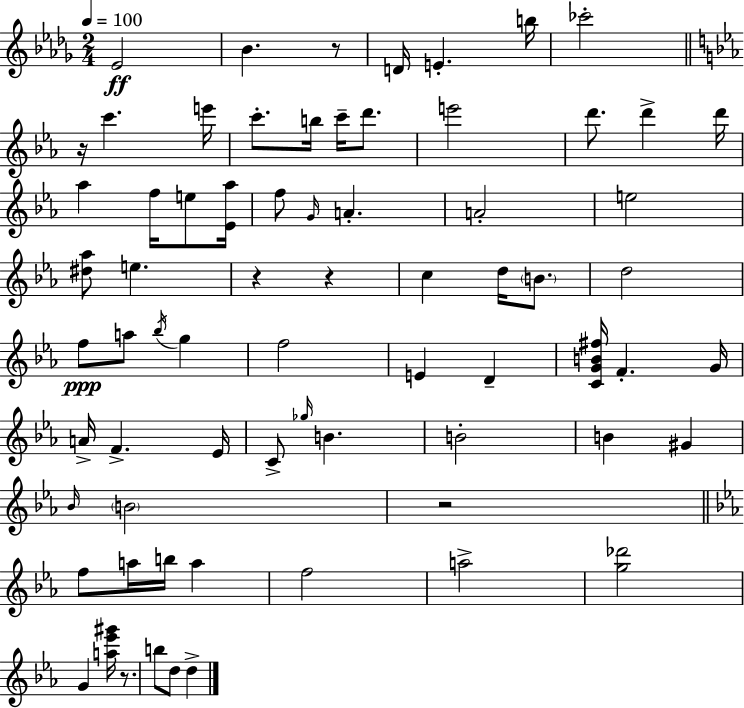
{
  \clef treble
  \numericTimeSignature
  \time 2/4
  \key bes \minor
  \tempo 4 = 100
  ees'2\ff | bes'4. r8 | d'16 e'4.-. b''16 | ces'''2-. | \break \bar "||" \break \key c \minor r16 c'''4. e'''16 | c'''8.-. b''16 c'''16-- d'''8. | e'''2 | d'''8. d'''4-> d'''16 | \break aes''4 f''16 e''8 <ees' aes''>16 | f''8 \grace { g'16 } a'4.-. | a'2-. | e''2 | \break <dis'' aes''>8 e''4. | r4 r4 | c''4 d''16 \parenthesize b'8. | d''2 | \break f''8\ppp a''8 \acciaccatura { bes''16 } g''4 | f''2 | e'4 d'4-- | <c' g' b' fis''>16 f'4.-. g'16 | \break a'16-> f'4.-> ees'16 | c'8-> \grace { ges''16 } b'4. | b'2-. | b'4 gis'4 | \break \grace { bes'16 } \parenthesize b'2 | r2 | \bar "||" \break \key ees \major f''8 a''16 b''16 a''4 | f''2 | a''2-> | <g'' des'''>2 | \break g'4 <a'' ees''' gis'''>16 r8. | b''8 d''8 d''4-> | \bar "|."
}